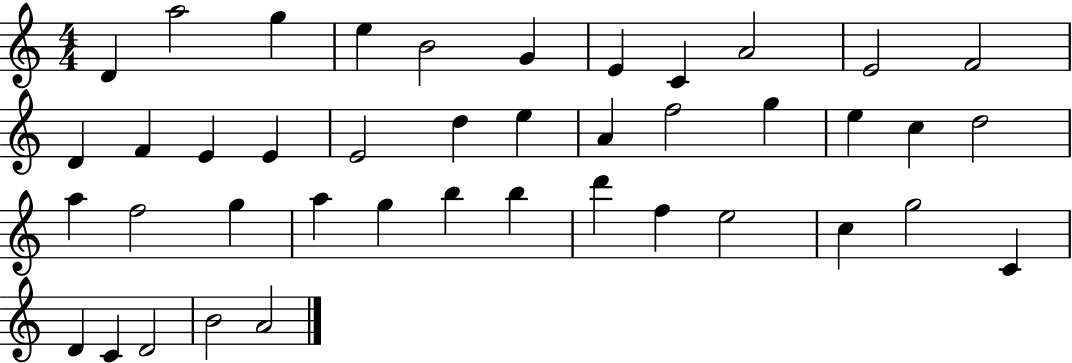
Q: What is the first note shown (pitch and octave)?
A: D4